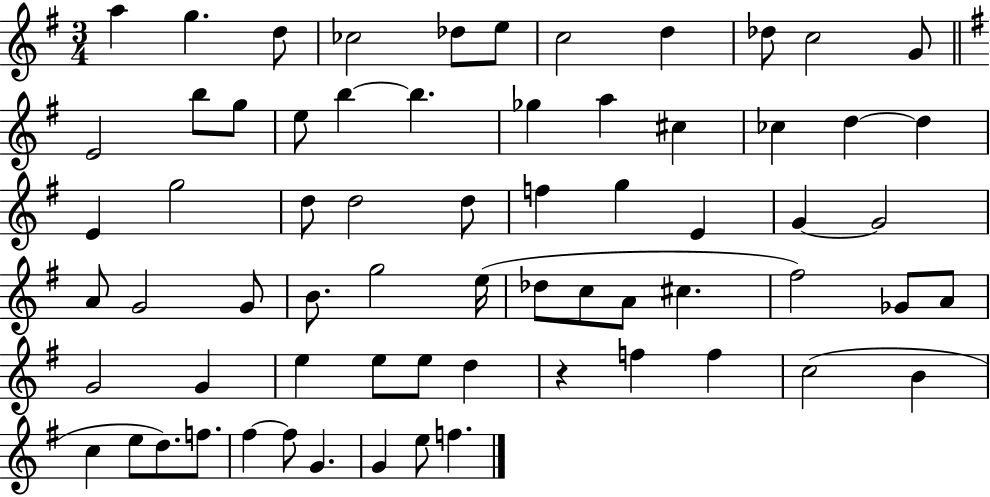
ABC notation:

X:1
T:
M:3/4
L:1/8
K:G
a2 g3 d | _c4 _d e | c4 d2 | _d c4 G ||
K:G
E4 b g | e b2- b3 | _g2 a2 ^c2 | _c2 d2- d2 |
E2 g4 | d d4 d | =f2 g2 E2 | G2- G4 |
A G4 G | B3/2 g4 (e/2 | _d c A ^c3 | f4) _G A |
G4 G2 | e2 e e d2 | z2 =f2 =f2 | (c4 B2 |
c2 e d3/2) =f3/2 | f2- f G3 | G2 e =f3 |]